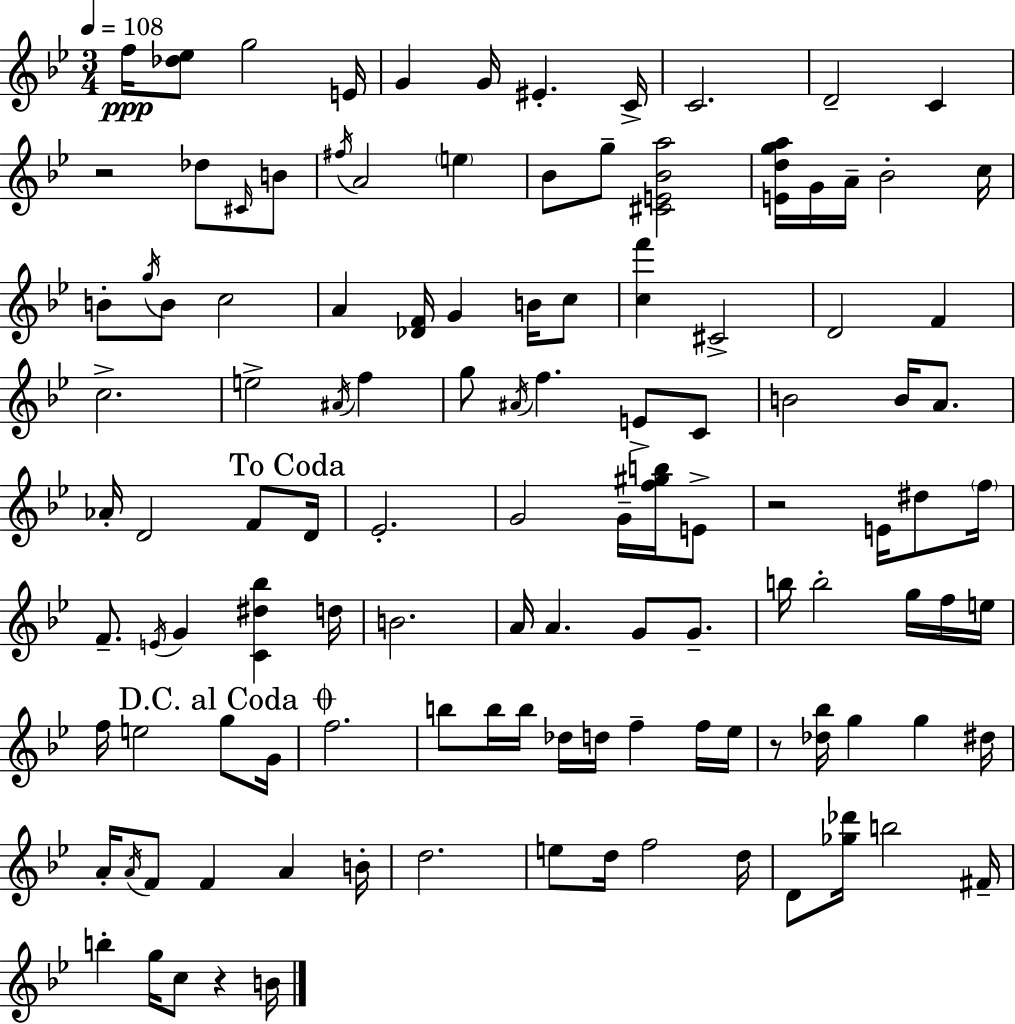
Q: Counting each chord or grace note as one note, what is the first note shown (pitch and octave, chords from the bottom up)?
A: F5